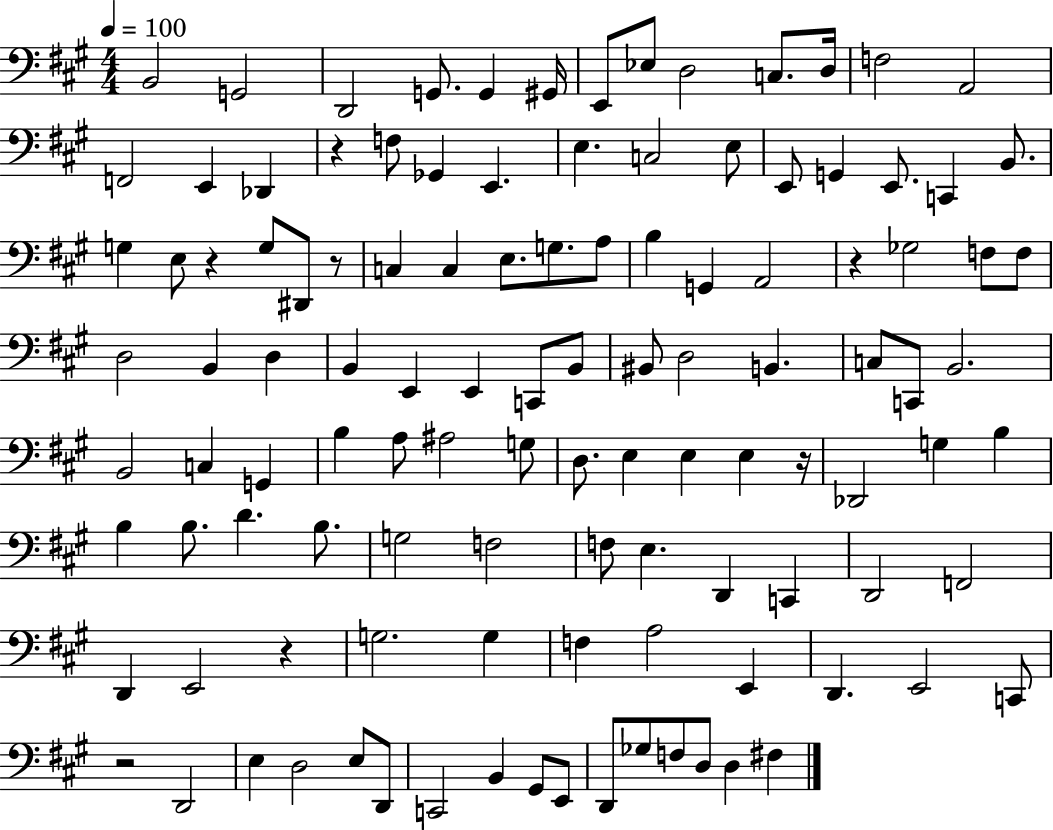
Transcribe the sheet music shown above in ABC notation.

X:1
T:
M:4/4
L:1/8
Q:1/4=100
K:A clef=bass
B,,4 =G,,4 | D,,4 =G,,3/2 =G,,2 ^G,,/2 | E,, _E, D,4 =C,3/2 D,/2 | =F,4 A,,4 |
=F,,4 E,,2 _D,,2 | z2 =F, _G,,2 E,,3 | E,3 =C,4 E, | E,, =G,,2 E,,3/2 =C,,2 B,,3/2 |
=G,2 E, z2 =G, ^D,, z | =C,2 =C,2 E,3/2 =G,3/2 A, | B,2 =G,,2 A,,4 | z2 _G,4 =F, =F, |
D,4 B,,2 D,2 | B,,2 E,,2 E,,2 =C,, B,, | ^B,, D,4 =B,,3 | =C, =C,, B,,6 |
B,,4 =C,2 =G,,2 | B,2 A, ^A,4 =G, | D,3/2 E,2 E,2 E,2 z/2 | _D,,4 =G,2 B,2 |
B,2 B,3/2 D3 B,3/2 | =G,4 =F,4 | =F, E,3 D,,2 =C,,2 | D,,4 =F,,4 |
D,,2 E,,4 z2 | =G,6 =G,2 | =F,2 A,4 E,,2 | D,,3 E,,4 =C,, |
z4 D,,4 | E,2 D,4 E, D,, | =C,,4 B,,2 G,, E,, | D,, _G, =F, D, D,2 ^F,2 |]